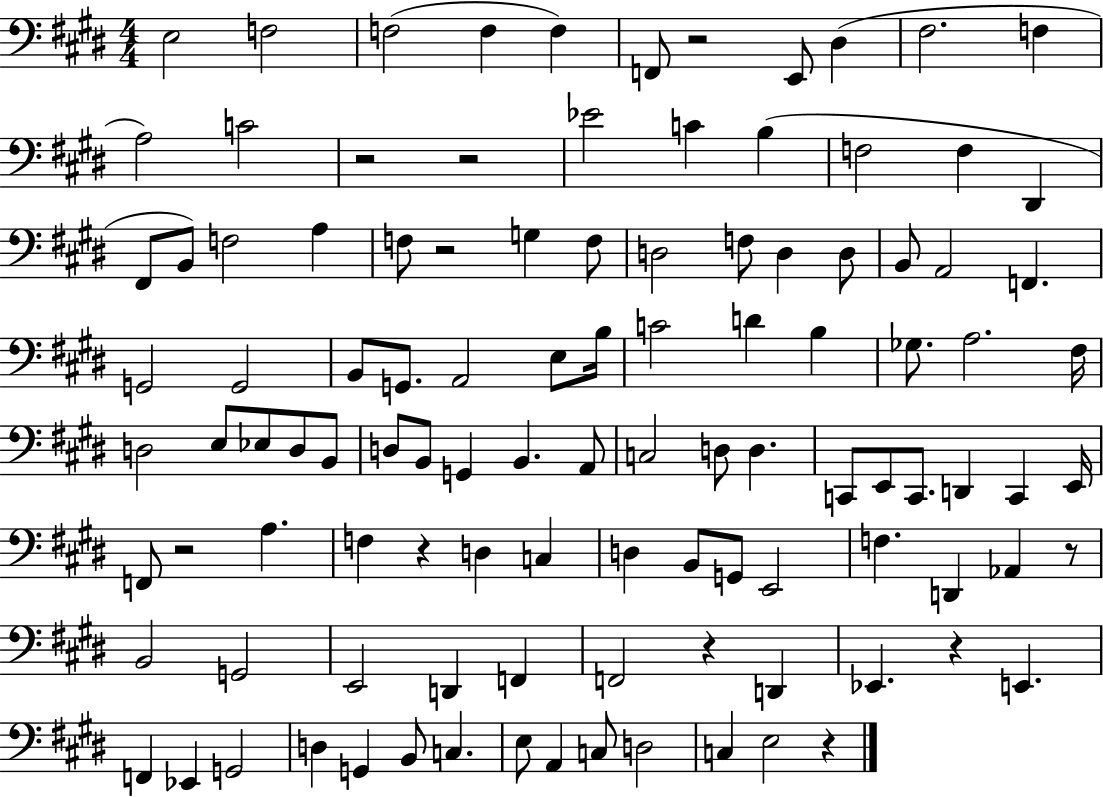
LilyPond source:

{
  \clef bass
  \numericTimeSignature
  \time 4/4
  \key e \major
  e2 f2 | f2( f4 f4) | f,8 r2 e,8 dis4( | fis2. f4 | \break a2) c'2 | r2 r2 | ees'2 c'4 b4( | f2 f4 dis,4 | \break fis,8 b,8) f2 a4 | f8 r2 g4 f8 | d2 f8 d4 d8 | b,8 a,2 f,4. | \break g,2 g,2 | b,8 g,8. a,2 e8 b16 | c'2 d'4 b4 | ges8. a2. fis16 | \break d2 e8 ees8 d8 b,8 | d8 b,8 g,4 b,4. a,8 | c2 d8 d4. | c,8 e,8 c,8. d,4 c,4 e,16 | \break f,8 r2 a4. | f4 r4 d4 c4 | d4 b,8 g,8 e,2 | f4. d,4 aes,4 r8 | \break b,2 g,2 | e,2 d,4 f,4 | f,2 r4 d,4 | ees,4. r4 e,4. | \break f,4 ees,4 g,2 | d4 g,4 b,8 c4. | e8 a,4 c8 d2 | c4 e2 r4 | \break \bar "|."
}